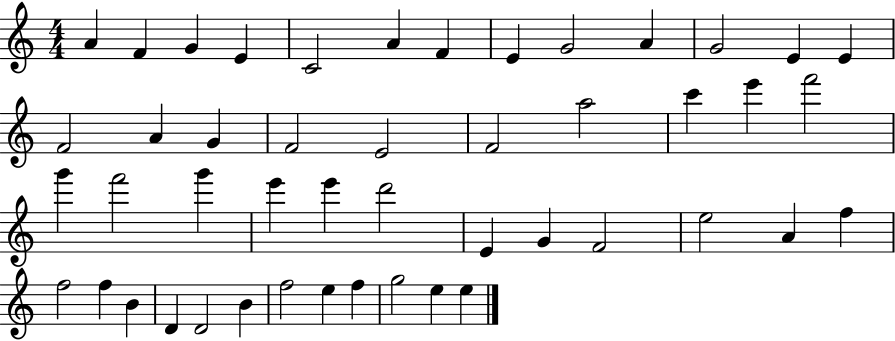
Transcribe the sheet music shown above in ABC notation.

X:1
T:
M:4/4
L:1/8
K:C
A2 F2 G2 E2 | C4 A2 F2 | E2 G4 A2 | G4 E2 E2 |
F4 A2 G2 | F4 E4 | F4 a4 | c'2 e'2 f'4 |
g'2 f'4 g'2 | e'2 e'2 d'4 | E2 G2 F4 | e4 A2 f2 |
f4 f2 B2 | D2 D4 B2 | f4 e2 f2 | g4 e2 e2 |]